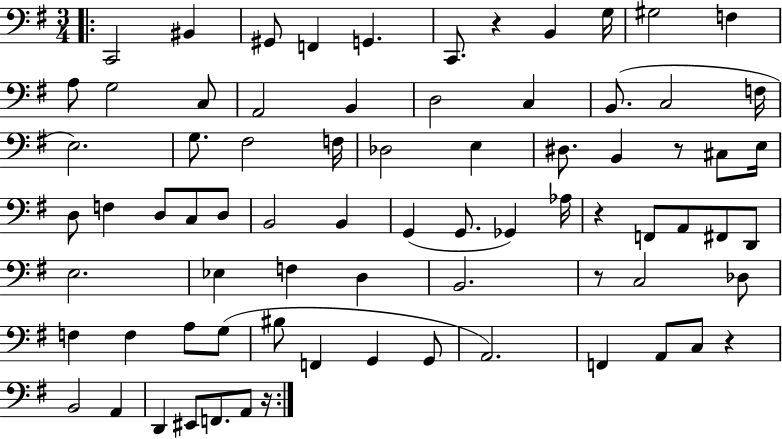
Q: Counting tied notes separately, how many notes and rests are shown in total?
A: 76